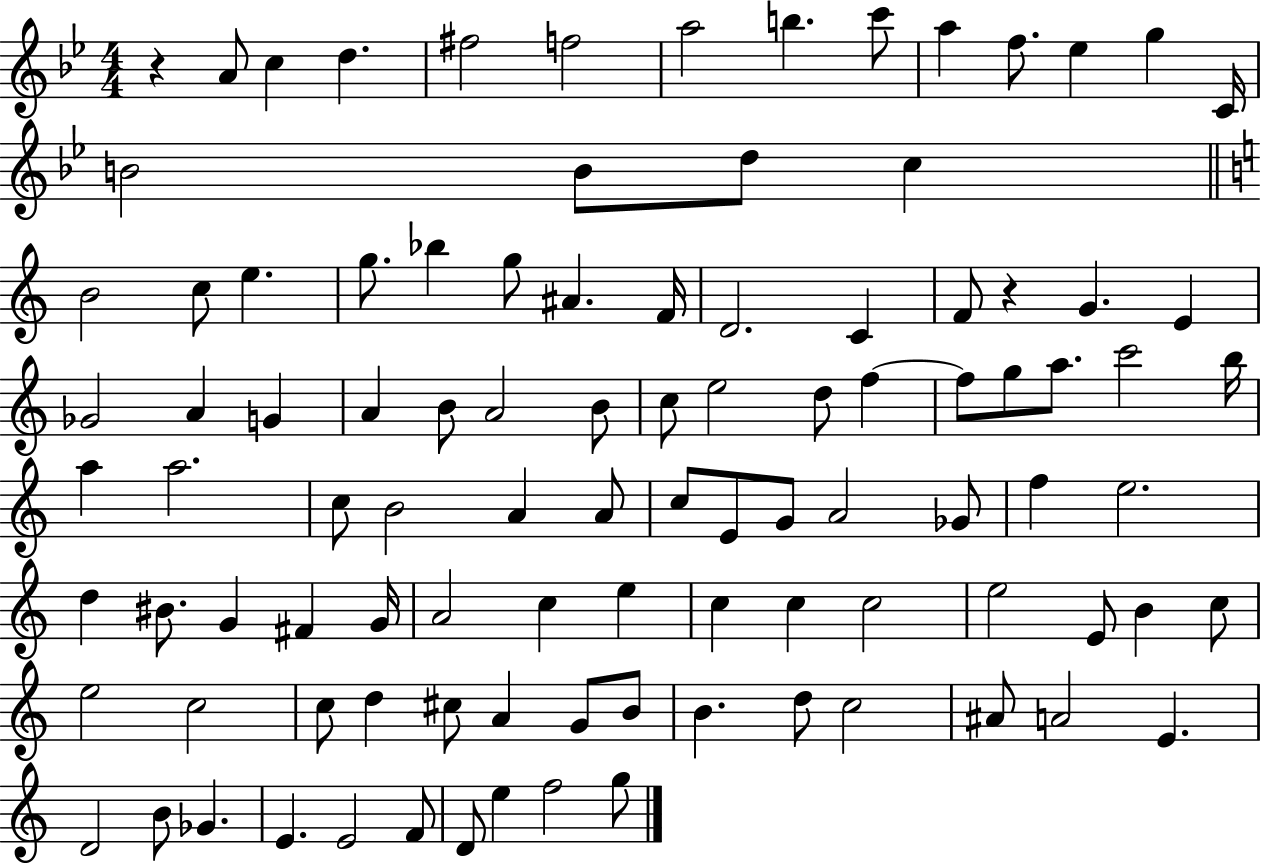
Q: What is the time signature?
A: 4/4